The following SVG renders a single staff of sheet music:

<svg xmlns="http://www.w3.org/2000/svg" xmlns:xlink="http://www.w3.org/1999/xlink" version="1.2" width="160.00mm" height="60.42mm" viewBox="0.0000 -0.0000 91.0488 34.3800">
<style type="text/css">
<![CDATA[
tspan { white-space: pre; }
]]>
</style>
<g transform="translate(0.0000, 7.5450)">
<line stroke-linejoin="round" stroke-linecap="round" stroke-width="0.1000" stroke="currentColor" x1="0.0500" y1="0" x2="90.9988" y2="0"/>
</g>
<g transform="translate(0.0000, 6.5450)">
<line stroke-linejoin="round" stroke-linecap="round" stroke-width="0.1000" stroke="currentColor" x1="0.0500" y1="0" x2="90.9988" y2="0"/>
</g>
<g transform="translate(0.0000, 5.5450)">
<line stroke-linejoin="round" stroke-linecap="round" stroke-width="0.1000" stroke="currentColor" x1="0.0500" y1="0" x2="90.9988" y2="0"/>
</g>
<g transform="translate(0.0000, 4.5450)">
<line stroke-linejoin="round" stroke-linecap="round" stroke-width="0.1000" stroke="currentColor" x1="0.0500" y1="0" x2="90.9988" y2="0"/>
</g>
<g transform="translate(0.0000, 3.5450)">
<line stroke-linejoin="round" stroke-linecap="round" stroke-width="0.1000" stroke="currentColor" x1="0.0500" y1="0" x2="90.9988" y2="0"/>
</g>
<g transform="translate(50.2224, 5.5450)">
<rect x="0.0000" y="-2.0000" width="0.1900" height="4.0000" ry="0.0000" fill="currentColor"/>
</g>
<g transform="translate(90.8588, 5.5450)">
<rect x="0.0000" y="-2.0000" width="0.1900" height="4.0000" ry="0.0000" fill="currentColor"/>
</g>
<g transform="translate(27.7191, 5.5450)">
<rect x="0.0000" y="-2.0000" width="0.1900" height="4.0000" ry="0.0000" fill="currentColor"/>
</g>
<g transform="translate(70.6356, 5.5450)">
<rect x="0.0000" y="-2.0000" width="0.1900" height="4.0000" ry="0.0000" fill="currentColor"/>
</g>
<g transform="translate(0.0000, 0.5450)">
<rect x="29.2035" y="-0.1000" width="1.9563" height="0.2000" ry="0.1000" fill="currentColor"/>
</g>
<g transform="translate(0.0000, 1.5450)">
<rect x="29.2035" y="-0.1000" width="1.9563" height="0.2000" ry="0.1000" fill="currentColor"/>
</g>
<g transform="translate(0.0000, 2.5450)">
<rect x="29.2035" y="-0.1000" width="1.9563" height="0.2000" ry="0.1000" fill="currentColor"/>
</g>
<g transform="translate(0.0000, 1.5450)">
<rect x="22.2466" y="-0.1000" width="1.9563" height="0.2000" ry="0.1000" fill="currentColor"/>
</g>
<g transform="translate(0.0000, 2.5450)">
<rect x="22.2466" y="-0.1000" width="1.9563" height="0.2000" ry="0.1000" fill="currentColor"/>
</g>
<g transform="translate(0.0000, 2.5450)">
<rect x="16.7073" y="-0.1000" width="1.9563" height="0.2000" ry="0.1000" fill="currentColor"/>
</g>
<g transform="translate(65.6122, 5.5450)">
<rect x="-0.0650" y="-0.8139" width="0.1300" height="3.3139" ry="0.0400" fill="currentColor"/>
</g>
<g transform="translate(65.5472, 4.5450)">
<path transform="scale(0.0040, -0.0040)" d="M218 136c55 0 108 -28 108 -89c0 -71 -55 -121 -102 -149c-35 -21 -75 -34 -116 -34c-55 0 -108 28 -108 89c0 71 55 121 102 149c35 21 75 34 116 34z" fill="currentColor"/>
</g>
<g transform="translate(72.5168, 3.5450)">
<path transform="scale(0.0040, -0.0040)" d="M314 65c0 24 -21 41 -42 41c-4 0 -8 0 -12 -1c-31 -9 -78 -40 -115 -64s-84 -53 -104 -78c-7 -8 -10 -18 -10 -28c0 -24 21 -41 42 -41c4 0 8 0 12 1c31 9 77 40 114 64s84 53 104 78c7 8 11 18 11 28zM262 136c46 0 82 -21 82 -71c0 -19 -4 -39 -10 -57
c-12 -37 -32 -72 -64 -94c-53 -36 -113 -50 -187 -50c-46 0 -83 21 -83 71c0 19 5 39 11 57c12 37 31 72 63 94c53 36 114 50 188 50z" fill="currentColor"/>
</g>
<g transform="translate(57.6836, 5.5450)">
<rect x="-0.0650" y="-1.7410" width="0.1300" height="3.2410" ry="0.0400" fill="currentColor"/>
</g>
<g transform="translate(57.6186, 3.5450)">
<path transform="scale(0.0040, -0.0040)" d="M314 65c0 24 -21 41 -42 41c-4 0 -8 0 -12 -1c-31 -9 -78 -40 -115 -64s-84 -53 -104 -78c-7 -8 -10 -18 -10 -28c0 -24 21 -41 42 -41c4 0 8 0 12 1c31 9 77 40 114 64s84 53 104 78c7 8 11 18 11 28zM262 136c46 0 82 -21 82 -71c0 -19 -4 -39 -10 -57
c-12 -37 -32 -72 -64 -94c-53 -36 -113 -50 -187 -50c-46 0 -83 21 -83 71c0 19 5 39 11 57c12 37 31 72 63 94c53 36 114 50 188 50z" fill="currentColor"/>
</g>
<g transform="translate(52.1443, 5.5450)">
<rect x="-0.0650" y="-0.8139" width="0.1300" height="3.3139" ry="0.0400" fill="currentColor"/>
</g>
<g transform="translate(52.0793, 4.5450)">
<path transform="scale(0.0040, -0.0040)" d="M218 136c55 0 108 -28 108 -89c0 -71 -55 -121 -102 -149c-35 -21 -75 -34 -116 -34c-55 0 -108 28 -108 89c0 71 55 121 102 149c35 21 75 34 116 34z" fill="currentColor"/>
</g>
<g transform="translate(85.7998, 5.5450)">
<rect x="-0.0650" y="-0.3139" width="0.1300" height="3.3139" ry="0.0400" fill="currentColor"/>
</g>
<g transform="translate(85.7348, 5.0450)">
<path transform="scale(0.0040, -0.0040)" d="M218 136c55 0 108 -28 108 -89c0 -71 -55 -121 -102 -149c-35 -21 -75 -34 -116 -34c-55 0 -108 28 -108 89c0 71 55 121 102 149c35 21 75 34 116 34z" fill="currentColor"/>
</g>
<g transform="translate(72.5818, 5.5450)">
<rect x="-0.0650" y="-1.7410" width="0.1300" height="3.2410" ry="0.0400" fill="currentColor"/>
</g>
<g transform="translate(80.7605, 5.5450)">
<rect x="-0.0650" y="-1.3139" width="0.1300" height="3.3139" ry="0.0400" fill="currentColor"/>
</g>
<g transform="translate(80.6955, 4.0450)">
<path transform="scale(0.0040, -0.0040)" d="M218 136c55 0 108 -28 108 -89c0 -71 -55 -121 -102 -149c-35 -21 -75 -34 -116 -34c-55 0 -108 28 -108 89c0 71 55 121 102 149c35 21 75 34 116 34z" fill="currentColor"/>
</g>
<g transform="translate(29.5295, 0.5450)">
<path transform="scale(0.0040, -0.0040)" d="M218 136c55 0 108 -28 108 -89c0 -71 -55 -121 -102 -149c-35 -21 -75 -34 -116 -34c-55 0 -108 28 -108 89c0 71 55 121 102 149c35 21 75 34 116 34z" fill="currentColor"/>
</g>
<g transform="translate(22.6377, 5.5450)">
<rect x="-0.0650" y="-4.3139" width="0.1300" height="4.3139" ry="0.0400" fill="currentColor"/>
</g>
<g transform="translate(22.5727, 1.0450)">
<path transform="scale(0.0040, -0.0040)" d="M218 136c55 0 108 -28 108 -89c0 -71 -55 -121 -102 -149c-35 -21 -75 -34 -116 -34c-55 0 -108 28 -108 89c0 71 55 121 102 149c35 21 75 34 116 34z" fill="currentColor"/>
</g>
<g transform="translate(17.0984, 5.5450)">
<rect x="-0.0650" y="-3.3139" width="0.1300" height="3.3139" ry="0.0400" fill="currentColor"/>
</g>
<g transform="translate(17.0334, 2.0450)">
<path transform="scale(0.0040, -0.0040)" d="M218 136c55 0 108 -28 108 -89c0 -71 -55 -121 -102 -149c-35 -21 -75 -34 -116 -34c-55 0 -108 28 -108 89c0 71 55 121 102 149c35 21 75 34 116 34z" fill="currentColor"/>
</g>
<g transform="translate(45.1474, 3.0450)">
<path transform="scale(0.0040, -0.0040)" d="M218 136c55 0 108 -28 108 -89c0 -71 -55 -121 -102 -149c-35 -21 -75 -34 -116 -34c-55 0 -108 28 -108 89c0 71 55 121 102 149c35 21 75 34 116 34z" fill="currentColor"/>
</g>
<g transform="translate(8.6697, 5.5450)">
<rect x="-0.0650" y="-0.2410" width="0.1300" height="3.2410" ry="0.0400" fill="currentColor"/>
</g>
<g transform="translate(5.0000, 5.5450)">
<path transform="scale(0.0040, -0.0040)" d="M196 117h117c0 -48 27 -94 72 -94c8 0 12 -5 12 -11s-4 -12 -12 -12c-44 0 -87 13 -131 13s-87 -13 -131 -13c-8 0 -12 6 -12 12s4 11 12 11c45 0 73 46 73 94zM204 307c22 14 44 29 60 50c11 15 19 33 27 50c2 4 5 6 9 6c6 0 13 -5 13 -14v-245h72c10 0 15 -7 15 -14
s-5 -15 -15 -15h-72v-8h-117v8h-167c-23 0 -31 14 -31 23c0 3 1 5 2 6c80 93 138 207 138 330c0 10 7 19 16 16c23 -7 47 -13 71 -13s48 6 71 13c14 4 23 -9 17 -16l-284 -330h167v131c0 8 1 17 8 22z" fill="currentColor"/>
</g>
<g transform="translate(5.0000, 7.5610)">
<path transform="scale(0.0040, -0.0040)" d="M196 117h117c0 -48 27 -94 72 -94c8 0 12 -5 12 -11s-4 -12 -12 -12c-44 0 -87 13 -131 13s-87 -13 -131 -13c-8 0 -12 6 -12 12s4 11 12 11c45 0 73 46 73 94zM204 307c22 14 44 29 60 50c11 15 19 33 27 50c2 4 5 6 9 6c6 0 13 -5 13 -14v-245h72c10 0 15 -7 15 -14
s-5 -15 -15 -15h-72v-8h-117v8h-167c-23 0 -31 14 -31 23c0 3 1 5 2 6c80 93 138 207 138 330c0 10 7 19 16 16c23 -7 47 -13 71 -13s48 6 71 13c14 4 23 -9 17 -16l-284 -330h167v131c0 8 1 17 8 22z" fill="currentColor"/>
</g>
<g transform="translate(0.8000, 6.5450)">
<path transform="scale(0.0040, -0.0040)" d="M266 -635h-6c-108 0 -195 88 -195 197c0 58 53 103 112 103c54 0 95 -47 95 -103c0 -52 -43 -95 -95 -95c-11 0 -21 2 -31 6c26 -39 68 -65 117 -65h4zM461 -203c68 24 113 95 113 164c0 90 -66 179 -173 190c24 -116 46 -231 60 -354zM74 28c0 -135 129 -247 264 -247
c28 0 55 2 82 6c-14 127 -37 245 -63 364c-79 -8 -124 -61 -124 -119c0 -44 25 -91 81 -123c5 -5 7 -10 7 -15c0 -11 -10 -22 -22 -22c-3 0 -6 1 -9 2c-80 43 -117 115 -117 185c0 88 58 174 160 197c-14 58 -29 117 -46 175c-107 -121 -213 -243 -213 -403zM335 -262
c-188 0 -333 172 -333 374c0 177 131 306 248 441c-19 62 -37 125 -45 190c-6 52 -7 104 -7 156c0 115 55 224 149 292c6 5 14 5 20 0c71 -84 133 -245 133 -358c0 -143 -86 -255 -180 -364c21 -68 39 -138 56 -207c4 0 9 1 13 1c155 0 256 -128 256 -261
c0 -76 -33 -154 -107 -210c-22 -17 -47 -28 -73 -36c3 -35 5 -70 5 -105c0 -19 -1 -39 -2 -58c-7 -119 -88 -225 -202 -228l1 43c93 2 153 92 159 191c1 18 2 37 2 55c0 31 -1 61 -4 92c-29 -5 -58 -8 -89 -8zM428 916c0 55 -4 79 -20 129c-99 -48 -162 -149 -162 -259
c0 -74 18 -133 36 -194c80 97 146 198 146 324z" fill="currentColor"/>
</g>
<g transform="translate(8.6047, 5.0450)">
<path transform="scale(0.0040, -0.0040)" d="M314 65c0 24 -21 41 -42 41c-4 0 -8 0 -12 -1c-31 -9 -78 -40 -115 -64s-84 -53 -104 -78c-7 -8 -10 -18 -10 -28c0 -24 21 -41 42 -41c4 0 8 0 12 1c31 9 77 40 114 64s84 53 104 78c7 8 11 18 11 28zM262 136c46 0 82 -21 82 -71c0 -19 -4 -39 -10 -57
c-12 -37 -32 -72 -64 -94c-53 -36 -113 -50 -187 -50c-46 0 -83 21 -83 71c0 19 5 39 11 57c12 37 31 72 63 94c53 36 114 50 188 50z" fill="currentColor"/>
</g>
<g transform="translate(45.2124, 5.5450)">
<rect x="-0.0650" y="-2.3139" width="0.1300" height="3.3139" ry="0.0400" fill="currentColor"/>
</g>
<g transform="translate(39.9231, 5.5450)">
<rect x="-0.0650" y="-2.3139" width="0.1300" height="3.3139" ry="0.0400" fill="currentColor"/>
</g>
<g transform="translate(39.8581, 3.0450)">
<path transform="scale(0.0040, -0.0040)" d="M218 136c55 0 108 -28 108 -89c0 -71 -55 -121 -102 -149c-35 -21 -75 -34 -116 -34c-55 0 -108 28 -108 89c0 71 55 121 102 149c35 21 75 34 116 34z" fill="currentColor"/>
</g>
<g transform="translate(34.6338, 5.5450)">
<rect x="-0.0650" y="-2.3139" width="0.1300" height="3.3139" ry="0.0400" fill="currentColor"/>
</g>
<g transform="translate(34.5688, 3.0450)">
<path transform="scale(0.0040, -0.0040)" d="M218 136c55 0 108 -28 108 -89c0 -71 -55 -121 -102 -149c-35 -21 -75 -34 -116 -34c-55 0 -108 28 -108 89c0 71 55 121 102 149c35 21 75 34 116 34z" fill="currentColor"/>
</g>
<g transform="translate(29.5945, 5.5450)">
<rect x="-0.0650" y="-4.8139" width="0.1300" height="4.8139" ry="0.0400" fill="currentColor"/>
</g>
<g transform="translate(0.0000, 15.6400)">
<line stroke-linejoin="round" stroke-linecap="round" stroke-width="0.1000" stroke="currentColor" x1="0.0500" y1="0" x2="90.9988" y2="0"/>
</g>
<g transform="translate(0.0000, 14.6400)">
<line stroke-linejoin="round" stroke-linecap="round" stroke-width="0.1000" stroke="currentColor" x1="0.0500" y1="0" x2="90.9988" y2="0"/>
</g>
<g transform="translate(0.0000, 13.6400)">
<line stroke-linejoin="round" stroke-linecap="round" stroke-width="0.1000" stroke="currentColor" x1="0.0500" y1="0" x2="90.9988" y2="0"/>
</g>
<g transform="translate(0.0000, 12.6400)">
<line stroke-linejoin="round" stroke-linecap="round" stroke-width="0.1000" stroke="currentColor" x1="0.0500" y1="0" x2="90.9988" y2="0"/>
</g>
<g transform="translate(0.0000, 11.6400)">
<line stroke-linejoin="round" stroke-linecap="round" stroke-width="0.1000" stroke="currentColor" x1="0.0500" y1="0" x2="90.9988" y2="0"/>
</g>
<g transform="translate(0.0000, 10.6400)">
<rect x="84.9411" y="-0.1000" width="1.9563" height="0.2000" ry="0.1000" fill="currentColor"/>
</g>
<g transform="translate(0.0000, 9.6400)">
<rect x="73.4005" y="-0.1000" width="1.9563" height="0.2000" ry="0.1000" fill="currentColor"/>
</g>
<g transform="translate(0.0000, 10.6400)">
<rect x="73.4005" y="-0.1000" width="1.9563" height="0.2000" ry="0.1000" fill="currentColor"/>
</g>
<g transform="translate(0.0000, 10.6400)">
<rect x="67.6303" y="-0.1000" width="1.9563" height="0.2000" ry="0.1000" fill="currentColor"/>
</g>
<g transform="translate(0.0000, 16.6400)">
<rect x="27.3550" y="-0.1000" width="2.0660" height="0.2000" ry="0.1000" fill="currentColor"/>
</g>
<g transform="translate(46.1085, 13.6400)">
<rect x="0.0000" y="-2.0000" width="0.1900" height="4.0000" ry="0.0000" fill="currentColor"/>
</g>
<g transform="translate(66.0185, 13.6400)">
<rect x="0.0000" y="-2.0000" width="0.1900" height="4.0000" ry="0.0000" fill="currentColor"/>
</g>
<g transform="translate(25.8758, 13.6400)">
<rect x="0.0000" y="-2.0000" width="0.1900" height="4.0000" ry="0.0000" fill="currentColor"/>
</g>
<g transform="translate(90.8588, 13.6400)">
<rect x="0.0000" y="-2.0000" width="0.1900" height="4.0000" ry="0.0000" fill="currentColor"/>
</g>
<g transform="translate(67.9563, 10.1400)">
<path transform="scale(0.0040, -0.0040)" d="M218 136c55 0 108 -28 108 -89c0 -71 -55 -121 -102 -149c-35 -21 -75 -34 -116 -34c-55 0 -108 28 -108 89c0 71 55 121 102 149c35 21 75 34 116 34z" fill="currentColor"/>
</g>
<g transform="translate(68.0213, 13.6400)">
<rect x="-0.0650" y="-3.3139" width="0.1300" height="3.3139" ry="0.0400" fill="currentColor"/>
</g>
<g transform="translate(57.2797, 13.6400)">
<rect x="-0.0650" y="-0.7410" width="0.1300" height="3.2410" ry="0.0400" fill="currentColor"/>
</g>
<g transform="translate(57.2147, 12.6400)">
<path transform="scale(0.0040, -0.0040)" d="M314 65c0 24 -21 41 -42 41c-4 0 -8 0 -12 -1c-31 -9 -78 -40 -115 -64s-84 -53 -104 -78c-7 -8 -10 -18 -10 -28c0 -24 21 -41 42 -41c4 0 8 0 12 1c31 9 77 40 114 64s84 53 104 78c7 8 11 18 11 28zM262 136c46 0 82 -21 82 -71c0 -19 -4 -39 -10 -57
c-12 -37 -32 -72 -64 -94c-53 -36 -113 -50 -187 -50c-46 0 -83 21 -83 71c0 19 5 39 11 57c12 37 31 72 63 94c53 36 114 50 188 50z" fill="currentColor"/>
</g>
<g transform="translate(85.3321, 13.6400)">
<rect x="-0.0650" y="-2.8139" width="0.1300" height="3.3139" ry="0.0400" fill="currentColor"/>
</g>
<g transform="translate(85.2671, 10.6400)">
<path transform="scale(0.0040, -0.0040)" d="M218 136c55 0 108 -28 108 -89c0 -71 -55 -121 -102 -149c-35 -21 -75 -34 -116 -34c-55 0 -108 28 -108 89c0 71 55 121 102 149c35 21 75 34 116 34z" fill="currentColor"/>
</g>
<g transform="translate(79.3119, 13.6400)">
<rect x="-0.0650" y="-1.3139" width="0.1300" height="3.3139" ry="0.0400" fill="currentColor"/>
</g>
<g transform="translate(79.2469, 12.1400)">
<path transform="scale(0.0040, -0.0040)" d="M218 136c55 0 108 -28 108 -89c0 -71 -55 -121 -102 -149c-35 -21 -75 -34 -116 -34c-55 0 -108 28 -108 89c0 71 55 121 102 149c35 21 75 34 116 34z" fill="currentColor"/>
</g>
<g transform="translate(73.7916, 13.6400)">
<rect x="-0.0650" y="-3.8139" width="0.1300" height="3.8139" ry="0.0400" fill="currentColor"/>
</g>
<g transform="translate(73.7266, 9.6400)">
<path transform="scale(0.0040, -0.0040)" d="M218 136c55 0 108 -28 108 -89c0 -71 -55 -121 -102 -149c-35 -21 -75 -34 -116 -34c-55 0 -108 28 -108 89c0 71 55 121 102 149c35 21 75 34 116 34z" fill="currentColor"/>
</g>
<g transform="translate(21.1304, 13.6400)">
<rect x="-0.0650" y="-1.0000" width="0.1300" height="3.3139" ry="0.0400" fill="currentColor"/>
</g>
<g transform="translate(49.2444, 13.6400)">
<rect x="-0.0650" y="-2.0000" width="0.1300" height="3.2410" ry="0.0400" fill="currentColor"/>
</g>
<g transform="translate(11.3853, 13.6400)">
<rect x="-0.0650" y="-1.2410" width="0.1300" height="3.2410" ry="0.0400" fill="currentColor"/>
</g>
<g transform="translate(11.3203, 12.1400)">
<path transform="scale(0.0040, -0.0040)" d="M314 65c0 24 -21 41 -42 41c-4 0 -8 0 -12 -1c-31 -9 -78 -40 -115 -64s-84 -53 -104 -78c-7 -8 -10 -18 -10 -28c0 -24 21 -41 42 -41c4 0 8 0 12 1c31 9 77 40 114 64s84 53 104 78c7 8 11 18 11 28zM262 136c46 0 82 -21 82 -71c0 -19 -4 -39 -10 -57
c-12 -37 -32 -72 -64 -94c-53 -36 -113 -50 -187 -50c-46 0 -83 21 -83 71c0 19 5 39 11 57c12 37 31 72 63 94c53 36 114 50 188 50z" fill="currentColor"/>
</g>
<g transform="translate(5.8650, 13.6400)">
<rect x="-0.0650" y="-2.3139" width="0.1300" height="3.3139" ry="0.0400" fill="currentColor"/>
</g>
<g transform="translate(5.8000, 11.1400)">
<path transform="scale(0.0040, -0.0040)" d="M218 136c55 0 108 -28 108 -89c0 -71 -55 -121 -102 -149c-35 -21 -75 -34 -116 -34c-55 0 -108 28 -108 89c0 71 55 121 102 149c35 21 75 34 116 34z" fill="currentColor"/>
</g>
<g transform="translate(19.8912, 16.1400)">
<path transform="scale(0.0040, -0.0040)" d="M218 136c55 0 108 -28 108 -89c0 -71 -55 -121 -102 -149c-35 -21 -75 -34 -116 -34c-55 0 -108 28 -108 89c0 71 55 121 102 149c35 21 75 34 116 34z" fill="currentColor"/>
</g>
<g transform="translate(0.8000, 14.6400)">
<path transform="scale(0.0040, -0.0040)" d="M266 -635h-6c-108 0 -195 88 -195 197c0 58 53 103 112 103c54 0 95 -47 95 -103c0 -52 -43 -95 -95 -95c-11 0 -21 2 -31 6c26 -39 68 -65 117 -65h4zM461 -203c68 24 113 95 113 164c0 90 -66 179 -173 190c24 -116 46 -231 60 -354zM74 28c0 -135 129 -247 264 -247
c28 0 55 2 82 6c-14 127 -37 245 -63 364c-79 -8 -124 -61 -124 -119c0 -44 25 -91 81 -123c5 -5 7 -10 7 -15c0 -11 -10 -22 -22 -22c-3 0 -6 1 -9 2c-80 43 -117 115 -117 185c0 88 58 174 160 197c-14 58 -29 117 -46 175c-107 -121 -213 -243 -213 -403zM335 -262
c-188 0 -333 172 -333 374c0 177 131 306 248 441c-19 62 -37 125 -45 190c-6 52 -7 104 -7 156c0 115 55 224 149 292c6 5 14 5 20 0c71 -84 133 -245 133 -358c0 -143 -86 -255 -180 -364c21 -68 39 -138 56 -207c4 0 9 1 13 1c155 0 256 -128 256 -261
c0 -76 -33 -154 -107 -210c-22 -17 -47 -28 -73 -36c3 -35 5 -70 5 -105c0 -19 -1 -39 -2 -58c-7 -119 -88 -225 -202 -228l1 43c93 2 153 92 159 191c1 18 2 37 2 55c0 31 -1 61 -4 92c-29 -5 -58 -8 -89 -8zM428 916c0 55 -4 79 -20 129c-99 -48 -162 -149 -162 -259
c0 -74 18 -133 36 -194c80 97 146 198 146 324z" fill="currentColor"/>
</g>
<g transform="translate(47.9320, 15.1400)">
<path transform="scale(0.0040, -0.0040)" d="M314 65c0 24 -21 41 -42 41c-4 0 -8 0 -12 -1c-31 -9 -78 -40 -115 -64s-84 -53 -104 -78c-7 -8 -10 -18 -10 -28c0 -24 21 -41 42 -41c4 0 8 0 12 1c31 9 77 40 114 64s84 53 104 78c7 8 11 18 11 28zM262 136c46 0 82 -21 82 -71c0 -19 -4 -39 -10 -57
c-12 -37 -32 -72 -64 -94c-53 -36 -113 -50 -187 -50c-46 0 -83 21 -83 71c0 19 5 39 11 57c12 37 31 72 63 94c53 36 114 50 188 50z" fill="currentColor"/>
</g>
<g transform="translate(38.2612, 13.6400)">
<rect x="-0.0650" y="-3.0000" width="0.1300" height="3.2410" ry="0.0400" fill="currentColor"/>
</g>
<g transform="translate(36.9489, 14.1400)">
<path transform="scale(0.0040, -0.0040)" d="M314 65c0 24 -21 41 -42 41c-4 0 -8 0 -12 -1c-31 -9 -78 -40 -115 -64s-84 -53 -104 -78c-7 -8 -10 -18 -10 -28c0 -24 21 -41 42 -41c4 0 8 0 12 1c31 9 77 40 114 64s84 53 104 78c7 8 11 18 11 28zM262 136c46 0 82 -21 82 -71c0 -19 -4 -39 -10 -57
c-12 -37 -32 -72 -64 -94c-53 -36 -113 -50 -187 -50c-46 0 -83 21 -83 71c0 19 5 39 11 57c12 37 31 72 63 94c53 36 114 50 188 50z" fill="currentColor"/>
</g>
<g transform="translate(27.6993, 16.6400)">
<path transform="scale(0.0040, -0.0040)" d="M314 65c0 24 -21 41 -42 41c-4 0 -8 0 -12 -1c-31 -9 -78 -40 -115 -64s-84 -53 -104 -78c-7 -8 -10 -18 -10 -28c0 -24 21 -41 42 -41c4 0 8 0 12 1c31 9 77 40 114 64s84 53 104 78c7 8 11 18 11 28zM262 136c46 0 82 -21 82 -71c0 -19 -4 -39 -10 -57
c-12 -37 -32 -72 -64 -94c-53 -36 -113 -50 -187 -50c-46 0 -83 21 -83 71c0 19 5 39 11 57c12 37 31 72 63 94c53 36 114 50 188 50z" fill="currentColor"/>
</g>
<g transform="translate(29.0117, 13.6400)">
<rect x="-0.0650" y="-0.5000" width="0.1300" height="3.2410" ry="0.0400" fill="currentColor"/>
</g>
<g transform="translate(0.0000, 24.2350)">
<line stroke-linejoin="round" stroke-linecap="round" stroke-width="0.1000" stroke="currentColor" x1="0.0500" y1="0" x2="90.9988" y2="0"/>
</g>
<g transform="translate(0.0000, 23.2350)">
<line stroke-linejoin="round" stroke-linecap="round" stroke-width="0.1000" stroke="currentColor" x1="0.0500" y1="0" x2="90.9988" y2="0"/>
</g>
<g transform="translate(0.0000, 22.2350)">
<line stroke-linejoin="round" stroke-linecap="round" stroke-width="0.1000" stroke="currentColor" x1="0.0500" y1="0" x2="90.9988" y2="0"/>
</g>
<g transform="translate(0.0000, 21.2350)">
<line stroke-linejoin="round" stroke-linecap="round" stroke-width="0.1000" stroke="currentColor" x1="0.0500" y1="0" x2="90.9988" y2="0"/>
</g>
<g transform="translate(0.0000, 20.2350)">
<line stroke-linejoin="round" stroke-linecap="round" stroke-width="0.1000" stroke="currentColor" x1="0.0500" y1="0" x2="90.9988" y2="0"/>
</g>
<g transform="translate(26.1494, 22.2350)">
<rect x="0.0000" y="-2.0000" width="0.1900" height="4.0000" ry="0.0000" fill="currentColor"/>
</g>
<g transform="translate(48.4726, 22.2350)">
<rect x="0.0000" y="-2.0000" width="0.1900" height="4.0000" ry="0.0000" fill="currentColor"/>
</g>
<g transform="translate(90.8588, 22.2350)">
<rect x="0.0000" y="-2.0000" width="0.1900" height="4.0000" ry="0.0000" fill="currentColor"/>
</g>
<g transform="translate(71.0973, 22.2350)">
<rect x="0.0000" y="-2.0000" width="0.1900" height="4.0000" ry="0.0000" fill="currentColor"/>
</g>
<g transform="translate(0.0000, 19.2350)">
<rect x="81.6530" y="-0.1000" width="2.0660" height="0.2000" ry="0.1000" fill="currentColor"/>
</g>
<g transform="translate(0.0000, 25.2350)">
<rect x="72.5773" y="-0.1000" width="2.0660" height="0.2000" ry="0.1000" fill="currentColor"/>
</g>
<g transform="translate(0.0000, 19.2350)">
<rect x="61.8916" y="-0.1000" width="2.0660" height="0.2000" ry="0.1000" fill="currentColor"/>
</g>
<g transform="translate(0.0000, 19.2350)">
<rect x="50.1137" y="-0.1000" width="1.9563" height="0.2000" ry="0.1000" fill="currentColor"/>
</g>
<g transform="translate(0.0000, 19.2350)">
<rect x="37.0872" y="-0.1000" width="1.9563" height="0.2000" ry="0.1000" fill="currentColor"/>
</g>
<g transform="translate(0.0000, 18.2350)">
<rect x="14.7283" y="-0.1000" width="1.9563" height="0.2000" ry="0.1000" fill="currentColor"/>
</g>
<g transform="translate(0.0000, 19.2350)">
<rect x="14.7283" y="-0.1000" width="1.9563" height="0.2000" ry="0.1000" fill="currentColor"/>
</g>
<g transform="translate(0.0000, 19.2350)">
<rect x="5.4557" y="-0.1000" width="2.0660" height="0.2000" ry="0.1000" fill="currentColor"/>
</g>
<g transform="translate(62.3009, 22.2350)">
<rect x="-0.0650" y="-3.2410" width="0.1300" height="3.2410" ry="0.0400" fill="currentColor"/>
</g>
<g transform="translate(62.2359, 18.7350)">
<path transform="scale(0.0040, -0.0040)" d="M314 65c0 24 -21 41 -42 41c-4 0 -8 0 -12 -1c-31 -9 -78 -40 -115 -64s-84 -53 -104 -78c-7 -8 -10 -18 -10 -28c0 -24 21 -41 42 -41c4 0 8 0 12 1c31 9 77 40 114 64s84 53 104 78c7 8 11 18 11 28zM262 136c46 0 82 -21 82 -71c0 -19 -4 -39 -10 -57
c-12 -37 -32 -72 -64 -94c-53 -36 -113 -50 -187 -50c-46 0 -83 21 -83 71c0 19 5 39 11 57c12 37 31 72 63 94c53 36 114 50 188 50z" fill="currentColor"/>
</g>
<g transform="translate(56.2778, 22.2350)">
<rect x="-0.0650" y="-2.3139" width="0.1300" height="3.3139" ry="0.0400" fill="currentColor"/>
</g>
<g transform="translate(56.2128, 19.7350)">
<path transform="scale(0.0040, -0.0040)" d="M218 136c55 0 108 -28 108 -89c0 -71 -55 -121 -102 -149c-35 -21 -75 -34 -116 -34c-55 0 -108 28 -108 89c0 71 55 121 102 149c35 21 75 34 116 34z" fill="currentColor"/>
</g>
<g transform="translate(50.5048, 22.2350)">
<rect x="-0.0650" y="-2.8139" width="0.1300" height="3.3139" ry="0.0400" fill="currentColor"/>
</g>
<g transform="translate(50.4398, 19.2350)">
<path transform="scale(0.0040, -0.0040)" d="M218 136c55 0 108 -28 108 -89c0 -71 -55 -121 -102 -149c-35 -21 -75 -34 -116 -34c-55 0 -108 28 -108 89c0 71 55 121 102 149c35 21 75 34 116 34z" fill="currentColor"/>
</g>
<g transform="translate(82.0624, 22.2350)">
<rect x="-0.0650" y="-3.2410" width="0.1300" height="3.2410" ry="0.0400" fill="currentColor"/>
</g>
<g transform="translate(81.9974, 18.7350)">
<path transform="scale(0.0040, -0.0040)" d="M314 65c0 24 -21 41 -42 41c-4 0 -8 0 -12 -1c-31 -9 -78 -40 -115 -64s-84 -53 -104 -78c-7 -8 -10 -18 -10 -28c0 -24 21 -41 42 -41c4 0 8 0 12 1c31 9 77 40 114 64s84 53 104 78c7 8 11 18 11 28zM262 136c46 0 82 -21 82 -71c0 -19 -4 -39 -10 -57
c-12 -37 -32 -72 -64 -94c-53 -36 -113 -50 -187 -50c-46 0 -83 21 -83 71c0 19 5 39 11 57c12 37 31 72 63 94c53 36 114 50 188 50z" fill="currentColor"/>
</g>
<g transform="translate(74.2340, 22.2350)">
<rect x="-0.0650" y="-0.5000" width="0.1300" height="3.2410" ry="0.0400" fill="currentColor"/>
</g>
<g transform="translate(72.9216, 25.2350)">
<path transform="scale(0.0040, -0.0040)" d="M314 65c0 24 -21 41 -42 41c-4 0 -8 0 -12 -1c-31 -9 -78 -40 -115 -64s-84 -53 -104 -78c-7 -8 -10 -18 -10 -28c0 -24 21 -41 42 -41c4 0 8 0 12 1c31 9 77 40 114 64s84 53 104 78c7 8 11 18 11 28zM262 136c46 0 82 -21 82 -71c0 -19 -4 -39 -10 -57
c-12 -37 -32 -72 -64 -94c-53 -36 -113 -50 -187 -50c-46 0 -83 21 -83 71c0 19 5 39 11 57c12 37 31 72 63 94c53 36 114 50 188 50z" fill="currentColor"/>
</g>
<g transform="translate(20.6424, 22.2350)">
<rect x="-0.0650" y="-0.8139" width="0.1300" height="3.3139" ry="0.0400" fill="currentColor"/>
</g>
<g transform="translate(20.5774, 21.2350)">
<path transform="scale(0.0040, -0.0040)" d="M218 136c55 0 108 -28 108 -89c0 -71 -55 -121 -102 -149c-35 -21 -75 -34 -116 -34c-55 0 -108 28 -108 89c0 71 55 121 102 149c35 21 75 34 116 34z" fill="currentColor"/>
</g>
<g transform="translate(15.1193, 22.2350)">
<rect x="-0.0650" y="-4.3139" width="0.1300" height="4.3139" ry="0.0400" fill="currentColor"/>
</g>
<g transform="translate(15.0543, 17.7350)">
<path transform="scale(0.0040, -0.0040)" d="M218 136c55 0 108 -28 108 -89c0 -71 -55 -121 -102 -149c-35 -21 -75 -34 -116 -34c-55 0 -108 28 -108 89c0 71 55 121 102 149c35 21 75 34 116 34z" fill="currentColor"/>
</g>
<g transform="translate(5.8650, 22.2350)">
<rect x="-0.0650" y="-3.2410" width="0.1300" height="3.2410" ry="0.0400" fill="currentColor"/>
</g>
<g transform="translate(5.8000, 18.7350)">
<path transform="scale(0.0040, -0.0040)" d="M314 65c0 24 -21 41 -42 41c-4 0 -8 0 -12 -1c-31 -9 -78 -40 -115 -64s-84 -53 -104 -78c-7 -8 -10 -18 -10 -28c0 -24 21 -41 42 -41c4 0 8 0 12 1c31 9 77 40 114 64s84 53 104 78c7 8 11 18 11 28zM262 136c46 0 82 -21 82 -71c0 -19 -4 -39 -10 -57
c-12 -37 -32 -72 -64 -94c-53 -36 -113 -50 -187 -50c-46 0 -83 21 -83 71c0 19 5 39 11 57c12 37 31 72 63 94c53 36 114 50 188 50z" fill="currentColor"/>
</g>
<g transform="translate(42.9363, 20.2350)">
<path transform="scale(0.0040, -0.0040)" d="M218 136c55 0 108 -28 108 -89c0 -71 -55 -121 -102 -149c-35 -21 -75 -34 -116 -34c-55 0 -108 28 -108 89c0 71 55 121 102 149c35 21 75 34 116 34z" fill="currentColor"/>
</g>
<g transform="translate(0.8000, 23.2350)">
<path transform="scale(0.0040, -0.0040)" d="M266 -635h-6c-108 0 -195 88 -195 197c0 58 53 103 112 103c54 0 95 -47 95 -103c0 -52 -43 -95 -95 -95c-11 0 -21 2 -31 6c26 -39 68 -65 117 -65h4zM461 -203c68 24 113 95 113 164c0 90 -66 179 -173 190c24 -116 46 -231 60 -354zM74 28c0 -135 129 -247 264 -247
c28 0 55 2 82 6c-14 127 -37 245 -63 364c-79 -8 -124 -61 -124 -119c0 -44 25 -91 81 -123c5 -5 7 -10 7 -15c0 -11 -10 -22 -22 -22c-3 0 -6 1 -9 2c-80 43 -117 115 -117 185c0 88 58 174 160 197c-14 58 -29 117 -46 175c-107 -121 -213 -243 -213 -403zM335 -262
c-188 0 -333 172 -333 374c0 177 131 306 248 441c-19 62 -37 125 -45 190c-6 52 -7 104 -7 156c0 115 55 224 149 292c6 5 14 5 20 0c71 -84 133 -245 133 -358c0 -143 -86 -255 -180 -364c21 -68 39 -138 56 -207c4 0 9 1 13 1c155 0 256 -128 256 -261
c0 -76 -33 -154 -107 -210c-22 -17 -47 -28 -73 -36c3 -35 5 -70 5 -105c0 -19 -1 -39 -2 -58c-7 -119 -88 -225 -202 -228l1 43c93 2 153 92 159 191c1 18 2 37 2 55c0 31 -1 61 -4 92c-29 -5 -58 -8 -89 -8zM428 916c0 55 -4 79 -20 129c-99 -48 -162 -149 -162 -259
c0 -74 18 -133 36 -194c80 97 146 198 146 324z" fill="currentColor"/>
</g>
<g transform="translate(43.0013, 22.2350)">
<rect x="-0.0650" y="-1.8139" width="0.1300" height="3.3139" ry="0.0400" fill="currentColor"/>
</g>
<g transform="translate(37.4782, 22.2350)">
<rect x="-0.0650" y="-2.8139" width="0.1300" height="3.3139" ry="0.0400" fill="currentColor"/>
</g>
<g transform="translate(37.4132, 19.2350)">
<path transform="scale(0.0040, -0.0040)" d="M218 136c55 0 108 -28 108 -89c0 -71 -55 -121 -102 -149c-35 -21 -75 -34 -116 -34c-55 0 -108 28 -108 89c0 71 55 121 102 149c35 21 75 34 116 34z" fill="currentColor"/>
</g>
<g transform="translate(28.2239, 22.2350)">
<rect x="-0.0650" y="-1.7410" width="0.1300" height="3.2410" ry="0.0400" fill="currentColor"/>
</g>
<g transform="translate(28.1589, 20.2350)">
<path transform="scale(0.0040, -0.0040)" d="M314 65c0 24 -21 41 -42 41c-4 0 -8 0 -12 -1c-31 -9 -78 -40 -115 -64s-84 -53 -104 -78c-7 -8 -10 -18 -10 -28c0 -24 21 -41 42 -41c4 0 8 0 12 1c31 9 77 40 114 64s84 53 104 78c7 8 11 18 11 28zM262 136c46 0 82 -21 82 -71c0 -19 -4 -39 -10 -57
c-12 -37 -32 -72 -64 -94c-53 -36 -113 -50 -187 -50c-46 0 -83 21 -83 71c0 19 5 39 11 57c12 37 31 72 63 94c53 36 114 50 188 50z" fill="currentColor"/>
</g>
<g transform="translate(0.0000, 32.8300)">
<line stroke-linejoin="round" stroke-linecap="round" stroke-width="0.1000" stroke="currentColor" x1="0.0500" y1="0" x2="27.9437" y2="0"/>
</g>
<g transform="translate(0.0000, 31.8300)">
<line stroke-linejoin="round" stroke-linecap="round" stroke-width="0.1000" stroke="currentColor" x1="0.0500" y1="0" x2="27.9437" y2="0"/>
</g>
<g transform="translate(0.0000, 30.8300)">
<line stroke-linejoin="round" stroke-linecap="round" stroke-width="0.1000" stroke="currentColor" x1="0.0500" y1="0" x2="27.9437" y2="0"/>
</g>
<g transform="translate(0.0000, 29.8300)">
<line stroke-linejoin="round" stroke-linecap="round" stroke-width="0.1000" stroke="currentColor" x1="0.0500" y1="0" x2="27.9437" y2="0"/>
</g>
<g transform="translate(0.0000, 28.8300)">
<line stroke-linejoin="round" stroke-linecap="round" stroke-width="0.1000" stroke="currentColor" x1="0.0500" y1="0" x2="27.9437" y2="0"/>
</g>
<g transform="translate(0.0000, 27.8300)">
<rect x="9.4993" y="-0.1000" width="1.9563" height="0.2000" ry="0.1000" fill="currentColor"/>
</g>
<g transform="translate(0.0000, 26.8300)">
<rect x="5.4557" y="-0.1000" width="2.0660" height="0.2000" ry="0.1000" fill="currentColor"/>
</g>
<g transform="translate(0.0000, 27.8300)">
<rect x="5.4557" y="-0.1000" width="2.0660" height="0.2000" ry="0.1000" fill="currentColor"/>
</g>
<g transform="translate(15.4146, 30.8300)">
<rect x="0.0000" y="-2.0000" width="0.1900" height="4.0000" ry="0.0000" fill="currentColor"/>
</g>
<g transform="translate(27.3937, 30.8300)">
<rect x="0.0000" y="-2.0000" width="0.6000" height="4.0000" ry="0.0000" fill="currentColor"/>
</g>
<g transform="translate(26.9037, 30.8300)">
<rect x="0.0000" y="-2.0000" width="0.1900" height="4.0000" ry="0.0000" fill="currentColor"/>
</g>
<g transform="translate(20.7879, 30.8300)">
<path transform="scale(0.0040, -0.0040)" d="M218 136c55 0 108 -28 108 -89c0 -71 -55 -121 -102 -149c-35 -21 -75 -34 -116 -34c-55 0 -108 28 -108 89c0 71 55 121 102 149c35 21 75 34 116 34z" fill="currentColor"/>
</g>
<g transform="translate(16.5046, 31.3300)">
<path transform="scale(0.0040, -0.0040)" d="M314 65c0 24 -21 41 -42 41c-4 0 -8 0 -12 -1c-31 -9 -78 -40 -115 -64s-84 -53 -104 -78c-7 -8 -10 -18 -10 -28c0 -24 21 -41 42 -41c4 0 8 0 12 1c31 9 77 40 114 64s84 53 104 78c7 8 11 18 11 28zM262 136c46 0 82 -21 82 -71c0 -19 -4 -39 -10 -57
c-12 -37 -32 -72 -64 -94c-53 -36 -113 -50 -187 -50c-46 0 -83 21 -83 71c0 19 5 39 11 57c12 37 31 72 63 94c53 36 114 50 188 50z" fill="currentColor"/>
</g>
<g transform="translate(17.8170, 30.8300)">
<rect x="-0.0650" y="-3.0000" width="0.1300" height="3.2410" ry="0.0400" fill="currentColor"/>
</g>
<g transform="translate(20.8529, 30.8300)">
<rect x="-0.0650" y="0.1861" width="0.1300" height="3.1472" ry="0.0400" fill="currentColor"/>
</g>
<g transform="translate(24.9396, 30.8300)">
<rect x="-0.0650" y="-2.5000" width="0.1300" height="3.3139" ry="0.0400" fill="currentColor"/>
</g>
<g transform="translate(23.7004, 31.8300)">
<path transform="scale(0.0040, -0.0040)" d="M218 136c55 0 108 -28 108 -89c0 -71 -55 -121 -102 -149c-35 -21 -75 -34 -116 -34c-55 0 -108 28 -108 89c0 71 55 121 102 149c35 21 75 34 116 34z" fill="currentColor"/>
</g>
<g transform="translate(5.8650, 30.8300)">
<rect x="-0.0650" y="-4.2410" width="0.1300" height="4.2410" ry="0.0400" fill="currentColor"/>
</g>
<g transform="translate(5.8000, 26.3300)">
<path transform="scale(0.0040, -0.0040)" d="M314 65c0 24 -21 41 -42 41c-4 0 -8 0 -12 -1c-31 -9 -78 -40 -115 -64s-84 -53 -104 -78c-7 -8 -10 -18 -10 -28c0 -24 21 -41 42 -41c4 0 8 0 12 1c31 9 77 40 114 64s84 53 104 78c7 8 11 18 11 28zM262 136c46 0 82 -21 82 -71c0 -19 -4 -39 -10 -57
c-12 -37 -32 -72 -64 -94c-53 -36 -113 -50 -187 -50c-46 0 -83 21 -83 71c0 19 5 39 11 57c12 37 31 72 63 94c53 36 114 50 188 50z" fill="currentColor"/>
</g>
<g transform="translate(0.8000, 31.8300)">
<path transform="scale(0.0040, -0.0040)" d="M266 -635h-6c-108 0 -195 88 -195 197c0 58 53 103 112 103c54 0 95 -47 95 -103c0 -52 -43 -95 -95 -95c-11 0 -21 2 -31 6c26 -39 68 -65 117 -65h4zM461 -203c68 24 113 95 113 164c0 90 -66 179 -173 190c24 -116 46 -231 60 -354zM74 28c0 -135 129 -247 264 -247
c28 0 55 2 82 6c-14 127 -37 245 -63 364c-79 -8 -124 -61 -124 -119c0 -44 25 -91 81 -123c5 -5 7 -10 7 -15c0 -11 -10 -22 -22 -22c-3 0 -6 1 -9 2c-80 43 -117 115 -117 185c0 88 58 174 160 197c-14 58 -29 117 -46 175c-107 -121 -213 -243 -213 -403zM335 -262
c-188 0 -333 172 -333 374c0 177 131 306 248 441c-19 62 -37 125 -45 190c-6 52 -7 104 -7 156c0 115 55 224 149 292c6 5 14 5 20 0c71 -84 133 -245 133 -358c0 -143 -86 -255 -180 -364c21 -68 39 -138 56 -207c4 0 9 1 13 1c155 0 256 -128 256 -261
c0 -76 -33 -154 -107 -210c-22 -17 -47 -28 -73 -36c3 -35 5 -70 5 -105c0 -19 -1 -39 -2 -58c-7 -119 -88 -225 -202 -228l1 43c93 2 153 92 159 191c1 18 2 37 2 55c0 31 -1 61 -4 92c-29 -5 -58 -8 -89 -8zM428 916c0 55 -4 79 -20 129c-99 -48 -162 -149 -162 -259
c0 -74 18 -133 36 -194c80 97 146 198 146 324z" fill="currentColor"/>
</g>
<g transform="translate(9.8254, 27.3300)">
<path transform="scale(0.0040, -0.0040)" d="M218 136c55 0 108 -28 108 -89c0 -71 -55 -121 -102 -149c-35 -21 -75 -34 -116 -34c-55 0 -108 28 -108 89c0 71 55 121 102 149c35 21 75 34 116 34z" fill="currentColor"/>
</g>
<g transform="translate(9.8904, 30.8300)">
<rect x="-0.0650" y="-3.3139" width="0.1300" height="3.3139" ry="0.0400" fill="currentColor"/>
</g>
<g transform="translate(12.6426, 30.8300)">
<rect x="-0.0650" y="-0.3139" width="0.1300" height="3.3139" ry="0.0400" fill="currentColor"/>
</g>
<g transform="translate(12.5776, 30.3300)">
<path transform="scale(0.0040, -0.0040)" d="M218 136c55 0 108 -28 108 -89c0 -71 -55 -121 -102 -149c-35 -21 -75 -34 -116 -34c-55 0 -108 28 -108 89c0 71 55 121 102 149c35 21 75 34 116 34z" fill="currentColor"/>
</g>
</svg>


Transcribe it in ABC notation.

X:1
T:
M:4/4
L:1/8
K:C
c4 b2 d'2 | e'2 g2 g2 g2 | d2 f4 d2 | f4 e2 c2 |
g2 e4 D2 | C4 A4 | F4 d4 | b2 c'2 e2 a2 |
b4 d'2 d2 | f4 a2 f2 | a2 g2 b4 | C4 b4 |
d'4 b2 c2 | A4 B2 G2 |]